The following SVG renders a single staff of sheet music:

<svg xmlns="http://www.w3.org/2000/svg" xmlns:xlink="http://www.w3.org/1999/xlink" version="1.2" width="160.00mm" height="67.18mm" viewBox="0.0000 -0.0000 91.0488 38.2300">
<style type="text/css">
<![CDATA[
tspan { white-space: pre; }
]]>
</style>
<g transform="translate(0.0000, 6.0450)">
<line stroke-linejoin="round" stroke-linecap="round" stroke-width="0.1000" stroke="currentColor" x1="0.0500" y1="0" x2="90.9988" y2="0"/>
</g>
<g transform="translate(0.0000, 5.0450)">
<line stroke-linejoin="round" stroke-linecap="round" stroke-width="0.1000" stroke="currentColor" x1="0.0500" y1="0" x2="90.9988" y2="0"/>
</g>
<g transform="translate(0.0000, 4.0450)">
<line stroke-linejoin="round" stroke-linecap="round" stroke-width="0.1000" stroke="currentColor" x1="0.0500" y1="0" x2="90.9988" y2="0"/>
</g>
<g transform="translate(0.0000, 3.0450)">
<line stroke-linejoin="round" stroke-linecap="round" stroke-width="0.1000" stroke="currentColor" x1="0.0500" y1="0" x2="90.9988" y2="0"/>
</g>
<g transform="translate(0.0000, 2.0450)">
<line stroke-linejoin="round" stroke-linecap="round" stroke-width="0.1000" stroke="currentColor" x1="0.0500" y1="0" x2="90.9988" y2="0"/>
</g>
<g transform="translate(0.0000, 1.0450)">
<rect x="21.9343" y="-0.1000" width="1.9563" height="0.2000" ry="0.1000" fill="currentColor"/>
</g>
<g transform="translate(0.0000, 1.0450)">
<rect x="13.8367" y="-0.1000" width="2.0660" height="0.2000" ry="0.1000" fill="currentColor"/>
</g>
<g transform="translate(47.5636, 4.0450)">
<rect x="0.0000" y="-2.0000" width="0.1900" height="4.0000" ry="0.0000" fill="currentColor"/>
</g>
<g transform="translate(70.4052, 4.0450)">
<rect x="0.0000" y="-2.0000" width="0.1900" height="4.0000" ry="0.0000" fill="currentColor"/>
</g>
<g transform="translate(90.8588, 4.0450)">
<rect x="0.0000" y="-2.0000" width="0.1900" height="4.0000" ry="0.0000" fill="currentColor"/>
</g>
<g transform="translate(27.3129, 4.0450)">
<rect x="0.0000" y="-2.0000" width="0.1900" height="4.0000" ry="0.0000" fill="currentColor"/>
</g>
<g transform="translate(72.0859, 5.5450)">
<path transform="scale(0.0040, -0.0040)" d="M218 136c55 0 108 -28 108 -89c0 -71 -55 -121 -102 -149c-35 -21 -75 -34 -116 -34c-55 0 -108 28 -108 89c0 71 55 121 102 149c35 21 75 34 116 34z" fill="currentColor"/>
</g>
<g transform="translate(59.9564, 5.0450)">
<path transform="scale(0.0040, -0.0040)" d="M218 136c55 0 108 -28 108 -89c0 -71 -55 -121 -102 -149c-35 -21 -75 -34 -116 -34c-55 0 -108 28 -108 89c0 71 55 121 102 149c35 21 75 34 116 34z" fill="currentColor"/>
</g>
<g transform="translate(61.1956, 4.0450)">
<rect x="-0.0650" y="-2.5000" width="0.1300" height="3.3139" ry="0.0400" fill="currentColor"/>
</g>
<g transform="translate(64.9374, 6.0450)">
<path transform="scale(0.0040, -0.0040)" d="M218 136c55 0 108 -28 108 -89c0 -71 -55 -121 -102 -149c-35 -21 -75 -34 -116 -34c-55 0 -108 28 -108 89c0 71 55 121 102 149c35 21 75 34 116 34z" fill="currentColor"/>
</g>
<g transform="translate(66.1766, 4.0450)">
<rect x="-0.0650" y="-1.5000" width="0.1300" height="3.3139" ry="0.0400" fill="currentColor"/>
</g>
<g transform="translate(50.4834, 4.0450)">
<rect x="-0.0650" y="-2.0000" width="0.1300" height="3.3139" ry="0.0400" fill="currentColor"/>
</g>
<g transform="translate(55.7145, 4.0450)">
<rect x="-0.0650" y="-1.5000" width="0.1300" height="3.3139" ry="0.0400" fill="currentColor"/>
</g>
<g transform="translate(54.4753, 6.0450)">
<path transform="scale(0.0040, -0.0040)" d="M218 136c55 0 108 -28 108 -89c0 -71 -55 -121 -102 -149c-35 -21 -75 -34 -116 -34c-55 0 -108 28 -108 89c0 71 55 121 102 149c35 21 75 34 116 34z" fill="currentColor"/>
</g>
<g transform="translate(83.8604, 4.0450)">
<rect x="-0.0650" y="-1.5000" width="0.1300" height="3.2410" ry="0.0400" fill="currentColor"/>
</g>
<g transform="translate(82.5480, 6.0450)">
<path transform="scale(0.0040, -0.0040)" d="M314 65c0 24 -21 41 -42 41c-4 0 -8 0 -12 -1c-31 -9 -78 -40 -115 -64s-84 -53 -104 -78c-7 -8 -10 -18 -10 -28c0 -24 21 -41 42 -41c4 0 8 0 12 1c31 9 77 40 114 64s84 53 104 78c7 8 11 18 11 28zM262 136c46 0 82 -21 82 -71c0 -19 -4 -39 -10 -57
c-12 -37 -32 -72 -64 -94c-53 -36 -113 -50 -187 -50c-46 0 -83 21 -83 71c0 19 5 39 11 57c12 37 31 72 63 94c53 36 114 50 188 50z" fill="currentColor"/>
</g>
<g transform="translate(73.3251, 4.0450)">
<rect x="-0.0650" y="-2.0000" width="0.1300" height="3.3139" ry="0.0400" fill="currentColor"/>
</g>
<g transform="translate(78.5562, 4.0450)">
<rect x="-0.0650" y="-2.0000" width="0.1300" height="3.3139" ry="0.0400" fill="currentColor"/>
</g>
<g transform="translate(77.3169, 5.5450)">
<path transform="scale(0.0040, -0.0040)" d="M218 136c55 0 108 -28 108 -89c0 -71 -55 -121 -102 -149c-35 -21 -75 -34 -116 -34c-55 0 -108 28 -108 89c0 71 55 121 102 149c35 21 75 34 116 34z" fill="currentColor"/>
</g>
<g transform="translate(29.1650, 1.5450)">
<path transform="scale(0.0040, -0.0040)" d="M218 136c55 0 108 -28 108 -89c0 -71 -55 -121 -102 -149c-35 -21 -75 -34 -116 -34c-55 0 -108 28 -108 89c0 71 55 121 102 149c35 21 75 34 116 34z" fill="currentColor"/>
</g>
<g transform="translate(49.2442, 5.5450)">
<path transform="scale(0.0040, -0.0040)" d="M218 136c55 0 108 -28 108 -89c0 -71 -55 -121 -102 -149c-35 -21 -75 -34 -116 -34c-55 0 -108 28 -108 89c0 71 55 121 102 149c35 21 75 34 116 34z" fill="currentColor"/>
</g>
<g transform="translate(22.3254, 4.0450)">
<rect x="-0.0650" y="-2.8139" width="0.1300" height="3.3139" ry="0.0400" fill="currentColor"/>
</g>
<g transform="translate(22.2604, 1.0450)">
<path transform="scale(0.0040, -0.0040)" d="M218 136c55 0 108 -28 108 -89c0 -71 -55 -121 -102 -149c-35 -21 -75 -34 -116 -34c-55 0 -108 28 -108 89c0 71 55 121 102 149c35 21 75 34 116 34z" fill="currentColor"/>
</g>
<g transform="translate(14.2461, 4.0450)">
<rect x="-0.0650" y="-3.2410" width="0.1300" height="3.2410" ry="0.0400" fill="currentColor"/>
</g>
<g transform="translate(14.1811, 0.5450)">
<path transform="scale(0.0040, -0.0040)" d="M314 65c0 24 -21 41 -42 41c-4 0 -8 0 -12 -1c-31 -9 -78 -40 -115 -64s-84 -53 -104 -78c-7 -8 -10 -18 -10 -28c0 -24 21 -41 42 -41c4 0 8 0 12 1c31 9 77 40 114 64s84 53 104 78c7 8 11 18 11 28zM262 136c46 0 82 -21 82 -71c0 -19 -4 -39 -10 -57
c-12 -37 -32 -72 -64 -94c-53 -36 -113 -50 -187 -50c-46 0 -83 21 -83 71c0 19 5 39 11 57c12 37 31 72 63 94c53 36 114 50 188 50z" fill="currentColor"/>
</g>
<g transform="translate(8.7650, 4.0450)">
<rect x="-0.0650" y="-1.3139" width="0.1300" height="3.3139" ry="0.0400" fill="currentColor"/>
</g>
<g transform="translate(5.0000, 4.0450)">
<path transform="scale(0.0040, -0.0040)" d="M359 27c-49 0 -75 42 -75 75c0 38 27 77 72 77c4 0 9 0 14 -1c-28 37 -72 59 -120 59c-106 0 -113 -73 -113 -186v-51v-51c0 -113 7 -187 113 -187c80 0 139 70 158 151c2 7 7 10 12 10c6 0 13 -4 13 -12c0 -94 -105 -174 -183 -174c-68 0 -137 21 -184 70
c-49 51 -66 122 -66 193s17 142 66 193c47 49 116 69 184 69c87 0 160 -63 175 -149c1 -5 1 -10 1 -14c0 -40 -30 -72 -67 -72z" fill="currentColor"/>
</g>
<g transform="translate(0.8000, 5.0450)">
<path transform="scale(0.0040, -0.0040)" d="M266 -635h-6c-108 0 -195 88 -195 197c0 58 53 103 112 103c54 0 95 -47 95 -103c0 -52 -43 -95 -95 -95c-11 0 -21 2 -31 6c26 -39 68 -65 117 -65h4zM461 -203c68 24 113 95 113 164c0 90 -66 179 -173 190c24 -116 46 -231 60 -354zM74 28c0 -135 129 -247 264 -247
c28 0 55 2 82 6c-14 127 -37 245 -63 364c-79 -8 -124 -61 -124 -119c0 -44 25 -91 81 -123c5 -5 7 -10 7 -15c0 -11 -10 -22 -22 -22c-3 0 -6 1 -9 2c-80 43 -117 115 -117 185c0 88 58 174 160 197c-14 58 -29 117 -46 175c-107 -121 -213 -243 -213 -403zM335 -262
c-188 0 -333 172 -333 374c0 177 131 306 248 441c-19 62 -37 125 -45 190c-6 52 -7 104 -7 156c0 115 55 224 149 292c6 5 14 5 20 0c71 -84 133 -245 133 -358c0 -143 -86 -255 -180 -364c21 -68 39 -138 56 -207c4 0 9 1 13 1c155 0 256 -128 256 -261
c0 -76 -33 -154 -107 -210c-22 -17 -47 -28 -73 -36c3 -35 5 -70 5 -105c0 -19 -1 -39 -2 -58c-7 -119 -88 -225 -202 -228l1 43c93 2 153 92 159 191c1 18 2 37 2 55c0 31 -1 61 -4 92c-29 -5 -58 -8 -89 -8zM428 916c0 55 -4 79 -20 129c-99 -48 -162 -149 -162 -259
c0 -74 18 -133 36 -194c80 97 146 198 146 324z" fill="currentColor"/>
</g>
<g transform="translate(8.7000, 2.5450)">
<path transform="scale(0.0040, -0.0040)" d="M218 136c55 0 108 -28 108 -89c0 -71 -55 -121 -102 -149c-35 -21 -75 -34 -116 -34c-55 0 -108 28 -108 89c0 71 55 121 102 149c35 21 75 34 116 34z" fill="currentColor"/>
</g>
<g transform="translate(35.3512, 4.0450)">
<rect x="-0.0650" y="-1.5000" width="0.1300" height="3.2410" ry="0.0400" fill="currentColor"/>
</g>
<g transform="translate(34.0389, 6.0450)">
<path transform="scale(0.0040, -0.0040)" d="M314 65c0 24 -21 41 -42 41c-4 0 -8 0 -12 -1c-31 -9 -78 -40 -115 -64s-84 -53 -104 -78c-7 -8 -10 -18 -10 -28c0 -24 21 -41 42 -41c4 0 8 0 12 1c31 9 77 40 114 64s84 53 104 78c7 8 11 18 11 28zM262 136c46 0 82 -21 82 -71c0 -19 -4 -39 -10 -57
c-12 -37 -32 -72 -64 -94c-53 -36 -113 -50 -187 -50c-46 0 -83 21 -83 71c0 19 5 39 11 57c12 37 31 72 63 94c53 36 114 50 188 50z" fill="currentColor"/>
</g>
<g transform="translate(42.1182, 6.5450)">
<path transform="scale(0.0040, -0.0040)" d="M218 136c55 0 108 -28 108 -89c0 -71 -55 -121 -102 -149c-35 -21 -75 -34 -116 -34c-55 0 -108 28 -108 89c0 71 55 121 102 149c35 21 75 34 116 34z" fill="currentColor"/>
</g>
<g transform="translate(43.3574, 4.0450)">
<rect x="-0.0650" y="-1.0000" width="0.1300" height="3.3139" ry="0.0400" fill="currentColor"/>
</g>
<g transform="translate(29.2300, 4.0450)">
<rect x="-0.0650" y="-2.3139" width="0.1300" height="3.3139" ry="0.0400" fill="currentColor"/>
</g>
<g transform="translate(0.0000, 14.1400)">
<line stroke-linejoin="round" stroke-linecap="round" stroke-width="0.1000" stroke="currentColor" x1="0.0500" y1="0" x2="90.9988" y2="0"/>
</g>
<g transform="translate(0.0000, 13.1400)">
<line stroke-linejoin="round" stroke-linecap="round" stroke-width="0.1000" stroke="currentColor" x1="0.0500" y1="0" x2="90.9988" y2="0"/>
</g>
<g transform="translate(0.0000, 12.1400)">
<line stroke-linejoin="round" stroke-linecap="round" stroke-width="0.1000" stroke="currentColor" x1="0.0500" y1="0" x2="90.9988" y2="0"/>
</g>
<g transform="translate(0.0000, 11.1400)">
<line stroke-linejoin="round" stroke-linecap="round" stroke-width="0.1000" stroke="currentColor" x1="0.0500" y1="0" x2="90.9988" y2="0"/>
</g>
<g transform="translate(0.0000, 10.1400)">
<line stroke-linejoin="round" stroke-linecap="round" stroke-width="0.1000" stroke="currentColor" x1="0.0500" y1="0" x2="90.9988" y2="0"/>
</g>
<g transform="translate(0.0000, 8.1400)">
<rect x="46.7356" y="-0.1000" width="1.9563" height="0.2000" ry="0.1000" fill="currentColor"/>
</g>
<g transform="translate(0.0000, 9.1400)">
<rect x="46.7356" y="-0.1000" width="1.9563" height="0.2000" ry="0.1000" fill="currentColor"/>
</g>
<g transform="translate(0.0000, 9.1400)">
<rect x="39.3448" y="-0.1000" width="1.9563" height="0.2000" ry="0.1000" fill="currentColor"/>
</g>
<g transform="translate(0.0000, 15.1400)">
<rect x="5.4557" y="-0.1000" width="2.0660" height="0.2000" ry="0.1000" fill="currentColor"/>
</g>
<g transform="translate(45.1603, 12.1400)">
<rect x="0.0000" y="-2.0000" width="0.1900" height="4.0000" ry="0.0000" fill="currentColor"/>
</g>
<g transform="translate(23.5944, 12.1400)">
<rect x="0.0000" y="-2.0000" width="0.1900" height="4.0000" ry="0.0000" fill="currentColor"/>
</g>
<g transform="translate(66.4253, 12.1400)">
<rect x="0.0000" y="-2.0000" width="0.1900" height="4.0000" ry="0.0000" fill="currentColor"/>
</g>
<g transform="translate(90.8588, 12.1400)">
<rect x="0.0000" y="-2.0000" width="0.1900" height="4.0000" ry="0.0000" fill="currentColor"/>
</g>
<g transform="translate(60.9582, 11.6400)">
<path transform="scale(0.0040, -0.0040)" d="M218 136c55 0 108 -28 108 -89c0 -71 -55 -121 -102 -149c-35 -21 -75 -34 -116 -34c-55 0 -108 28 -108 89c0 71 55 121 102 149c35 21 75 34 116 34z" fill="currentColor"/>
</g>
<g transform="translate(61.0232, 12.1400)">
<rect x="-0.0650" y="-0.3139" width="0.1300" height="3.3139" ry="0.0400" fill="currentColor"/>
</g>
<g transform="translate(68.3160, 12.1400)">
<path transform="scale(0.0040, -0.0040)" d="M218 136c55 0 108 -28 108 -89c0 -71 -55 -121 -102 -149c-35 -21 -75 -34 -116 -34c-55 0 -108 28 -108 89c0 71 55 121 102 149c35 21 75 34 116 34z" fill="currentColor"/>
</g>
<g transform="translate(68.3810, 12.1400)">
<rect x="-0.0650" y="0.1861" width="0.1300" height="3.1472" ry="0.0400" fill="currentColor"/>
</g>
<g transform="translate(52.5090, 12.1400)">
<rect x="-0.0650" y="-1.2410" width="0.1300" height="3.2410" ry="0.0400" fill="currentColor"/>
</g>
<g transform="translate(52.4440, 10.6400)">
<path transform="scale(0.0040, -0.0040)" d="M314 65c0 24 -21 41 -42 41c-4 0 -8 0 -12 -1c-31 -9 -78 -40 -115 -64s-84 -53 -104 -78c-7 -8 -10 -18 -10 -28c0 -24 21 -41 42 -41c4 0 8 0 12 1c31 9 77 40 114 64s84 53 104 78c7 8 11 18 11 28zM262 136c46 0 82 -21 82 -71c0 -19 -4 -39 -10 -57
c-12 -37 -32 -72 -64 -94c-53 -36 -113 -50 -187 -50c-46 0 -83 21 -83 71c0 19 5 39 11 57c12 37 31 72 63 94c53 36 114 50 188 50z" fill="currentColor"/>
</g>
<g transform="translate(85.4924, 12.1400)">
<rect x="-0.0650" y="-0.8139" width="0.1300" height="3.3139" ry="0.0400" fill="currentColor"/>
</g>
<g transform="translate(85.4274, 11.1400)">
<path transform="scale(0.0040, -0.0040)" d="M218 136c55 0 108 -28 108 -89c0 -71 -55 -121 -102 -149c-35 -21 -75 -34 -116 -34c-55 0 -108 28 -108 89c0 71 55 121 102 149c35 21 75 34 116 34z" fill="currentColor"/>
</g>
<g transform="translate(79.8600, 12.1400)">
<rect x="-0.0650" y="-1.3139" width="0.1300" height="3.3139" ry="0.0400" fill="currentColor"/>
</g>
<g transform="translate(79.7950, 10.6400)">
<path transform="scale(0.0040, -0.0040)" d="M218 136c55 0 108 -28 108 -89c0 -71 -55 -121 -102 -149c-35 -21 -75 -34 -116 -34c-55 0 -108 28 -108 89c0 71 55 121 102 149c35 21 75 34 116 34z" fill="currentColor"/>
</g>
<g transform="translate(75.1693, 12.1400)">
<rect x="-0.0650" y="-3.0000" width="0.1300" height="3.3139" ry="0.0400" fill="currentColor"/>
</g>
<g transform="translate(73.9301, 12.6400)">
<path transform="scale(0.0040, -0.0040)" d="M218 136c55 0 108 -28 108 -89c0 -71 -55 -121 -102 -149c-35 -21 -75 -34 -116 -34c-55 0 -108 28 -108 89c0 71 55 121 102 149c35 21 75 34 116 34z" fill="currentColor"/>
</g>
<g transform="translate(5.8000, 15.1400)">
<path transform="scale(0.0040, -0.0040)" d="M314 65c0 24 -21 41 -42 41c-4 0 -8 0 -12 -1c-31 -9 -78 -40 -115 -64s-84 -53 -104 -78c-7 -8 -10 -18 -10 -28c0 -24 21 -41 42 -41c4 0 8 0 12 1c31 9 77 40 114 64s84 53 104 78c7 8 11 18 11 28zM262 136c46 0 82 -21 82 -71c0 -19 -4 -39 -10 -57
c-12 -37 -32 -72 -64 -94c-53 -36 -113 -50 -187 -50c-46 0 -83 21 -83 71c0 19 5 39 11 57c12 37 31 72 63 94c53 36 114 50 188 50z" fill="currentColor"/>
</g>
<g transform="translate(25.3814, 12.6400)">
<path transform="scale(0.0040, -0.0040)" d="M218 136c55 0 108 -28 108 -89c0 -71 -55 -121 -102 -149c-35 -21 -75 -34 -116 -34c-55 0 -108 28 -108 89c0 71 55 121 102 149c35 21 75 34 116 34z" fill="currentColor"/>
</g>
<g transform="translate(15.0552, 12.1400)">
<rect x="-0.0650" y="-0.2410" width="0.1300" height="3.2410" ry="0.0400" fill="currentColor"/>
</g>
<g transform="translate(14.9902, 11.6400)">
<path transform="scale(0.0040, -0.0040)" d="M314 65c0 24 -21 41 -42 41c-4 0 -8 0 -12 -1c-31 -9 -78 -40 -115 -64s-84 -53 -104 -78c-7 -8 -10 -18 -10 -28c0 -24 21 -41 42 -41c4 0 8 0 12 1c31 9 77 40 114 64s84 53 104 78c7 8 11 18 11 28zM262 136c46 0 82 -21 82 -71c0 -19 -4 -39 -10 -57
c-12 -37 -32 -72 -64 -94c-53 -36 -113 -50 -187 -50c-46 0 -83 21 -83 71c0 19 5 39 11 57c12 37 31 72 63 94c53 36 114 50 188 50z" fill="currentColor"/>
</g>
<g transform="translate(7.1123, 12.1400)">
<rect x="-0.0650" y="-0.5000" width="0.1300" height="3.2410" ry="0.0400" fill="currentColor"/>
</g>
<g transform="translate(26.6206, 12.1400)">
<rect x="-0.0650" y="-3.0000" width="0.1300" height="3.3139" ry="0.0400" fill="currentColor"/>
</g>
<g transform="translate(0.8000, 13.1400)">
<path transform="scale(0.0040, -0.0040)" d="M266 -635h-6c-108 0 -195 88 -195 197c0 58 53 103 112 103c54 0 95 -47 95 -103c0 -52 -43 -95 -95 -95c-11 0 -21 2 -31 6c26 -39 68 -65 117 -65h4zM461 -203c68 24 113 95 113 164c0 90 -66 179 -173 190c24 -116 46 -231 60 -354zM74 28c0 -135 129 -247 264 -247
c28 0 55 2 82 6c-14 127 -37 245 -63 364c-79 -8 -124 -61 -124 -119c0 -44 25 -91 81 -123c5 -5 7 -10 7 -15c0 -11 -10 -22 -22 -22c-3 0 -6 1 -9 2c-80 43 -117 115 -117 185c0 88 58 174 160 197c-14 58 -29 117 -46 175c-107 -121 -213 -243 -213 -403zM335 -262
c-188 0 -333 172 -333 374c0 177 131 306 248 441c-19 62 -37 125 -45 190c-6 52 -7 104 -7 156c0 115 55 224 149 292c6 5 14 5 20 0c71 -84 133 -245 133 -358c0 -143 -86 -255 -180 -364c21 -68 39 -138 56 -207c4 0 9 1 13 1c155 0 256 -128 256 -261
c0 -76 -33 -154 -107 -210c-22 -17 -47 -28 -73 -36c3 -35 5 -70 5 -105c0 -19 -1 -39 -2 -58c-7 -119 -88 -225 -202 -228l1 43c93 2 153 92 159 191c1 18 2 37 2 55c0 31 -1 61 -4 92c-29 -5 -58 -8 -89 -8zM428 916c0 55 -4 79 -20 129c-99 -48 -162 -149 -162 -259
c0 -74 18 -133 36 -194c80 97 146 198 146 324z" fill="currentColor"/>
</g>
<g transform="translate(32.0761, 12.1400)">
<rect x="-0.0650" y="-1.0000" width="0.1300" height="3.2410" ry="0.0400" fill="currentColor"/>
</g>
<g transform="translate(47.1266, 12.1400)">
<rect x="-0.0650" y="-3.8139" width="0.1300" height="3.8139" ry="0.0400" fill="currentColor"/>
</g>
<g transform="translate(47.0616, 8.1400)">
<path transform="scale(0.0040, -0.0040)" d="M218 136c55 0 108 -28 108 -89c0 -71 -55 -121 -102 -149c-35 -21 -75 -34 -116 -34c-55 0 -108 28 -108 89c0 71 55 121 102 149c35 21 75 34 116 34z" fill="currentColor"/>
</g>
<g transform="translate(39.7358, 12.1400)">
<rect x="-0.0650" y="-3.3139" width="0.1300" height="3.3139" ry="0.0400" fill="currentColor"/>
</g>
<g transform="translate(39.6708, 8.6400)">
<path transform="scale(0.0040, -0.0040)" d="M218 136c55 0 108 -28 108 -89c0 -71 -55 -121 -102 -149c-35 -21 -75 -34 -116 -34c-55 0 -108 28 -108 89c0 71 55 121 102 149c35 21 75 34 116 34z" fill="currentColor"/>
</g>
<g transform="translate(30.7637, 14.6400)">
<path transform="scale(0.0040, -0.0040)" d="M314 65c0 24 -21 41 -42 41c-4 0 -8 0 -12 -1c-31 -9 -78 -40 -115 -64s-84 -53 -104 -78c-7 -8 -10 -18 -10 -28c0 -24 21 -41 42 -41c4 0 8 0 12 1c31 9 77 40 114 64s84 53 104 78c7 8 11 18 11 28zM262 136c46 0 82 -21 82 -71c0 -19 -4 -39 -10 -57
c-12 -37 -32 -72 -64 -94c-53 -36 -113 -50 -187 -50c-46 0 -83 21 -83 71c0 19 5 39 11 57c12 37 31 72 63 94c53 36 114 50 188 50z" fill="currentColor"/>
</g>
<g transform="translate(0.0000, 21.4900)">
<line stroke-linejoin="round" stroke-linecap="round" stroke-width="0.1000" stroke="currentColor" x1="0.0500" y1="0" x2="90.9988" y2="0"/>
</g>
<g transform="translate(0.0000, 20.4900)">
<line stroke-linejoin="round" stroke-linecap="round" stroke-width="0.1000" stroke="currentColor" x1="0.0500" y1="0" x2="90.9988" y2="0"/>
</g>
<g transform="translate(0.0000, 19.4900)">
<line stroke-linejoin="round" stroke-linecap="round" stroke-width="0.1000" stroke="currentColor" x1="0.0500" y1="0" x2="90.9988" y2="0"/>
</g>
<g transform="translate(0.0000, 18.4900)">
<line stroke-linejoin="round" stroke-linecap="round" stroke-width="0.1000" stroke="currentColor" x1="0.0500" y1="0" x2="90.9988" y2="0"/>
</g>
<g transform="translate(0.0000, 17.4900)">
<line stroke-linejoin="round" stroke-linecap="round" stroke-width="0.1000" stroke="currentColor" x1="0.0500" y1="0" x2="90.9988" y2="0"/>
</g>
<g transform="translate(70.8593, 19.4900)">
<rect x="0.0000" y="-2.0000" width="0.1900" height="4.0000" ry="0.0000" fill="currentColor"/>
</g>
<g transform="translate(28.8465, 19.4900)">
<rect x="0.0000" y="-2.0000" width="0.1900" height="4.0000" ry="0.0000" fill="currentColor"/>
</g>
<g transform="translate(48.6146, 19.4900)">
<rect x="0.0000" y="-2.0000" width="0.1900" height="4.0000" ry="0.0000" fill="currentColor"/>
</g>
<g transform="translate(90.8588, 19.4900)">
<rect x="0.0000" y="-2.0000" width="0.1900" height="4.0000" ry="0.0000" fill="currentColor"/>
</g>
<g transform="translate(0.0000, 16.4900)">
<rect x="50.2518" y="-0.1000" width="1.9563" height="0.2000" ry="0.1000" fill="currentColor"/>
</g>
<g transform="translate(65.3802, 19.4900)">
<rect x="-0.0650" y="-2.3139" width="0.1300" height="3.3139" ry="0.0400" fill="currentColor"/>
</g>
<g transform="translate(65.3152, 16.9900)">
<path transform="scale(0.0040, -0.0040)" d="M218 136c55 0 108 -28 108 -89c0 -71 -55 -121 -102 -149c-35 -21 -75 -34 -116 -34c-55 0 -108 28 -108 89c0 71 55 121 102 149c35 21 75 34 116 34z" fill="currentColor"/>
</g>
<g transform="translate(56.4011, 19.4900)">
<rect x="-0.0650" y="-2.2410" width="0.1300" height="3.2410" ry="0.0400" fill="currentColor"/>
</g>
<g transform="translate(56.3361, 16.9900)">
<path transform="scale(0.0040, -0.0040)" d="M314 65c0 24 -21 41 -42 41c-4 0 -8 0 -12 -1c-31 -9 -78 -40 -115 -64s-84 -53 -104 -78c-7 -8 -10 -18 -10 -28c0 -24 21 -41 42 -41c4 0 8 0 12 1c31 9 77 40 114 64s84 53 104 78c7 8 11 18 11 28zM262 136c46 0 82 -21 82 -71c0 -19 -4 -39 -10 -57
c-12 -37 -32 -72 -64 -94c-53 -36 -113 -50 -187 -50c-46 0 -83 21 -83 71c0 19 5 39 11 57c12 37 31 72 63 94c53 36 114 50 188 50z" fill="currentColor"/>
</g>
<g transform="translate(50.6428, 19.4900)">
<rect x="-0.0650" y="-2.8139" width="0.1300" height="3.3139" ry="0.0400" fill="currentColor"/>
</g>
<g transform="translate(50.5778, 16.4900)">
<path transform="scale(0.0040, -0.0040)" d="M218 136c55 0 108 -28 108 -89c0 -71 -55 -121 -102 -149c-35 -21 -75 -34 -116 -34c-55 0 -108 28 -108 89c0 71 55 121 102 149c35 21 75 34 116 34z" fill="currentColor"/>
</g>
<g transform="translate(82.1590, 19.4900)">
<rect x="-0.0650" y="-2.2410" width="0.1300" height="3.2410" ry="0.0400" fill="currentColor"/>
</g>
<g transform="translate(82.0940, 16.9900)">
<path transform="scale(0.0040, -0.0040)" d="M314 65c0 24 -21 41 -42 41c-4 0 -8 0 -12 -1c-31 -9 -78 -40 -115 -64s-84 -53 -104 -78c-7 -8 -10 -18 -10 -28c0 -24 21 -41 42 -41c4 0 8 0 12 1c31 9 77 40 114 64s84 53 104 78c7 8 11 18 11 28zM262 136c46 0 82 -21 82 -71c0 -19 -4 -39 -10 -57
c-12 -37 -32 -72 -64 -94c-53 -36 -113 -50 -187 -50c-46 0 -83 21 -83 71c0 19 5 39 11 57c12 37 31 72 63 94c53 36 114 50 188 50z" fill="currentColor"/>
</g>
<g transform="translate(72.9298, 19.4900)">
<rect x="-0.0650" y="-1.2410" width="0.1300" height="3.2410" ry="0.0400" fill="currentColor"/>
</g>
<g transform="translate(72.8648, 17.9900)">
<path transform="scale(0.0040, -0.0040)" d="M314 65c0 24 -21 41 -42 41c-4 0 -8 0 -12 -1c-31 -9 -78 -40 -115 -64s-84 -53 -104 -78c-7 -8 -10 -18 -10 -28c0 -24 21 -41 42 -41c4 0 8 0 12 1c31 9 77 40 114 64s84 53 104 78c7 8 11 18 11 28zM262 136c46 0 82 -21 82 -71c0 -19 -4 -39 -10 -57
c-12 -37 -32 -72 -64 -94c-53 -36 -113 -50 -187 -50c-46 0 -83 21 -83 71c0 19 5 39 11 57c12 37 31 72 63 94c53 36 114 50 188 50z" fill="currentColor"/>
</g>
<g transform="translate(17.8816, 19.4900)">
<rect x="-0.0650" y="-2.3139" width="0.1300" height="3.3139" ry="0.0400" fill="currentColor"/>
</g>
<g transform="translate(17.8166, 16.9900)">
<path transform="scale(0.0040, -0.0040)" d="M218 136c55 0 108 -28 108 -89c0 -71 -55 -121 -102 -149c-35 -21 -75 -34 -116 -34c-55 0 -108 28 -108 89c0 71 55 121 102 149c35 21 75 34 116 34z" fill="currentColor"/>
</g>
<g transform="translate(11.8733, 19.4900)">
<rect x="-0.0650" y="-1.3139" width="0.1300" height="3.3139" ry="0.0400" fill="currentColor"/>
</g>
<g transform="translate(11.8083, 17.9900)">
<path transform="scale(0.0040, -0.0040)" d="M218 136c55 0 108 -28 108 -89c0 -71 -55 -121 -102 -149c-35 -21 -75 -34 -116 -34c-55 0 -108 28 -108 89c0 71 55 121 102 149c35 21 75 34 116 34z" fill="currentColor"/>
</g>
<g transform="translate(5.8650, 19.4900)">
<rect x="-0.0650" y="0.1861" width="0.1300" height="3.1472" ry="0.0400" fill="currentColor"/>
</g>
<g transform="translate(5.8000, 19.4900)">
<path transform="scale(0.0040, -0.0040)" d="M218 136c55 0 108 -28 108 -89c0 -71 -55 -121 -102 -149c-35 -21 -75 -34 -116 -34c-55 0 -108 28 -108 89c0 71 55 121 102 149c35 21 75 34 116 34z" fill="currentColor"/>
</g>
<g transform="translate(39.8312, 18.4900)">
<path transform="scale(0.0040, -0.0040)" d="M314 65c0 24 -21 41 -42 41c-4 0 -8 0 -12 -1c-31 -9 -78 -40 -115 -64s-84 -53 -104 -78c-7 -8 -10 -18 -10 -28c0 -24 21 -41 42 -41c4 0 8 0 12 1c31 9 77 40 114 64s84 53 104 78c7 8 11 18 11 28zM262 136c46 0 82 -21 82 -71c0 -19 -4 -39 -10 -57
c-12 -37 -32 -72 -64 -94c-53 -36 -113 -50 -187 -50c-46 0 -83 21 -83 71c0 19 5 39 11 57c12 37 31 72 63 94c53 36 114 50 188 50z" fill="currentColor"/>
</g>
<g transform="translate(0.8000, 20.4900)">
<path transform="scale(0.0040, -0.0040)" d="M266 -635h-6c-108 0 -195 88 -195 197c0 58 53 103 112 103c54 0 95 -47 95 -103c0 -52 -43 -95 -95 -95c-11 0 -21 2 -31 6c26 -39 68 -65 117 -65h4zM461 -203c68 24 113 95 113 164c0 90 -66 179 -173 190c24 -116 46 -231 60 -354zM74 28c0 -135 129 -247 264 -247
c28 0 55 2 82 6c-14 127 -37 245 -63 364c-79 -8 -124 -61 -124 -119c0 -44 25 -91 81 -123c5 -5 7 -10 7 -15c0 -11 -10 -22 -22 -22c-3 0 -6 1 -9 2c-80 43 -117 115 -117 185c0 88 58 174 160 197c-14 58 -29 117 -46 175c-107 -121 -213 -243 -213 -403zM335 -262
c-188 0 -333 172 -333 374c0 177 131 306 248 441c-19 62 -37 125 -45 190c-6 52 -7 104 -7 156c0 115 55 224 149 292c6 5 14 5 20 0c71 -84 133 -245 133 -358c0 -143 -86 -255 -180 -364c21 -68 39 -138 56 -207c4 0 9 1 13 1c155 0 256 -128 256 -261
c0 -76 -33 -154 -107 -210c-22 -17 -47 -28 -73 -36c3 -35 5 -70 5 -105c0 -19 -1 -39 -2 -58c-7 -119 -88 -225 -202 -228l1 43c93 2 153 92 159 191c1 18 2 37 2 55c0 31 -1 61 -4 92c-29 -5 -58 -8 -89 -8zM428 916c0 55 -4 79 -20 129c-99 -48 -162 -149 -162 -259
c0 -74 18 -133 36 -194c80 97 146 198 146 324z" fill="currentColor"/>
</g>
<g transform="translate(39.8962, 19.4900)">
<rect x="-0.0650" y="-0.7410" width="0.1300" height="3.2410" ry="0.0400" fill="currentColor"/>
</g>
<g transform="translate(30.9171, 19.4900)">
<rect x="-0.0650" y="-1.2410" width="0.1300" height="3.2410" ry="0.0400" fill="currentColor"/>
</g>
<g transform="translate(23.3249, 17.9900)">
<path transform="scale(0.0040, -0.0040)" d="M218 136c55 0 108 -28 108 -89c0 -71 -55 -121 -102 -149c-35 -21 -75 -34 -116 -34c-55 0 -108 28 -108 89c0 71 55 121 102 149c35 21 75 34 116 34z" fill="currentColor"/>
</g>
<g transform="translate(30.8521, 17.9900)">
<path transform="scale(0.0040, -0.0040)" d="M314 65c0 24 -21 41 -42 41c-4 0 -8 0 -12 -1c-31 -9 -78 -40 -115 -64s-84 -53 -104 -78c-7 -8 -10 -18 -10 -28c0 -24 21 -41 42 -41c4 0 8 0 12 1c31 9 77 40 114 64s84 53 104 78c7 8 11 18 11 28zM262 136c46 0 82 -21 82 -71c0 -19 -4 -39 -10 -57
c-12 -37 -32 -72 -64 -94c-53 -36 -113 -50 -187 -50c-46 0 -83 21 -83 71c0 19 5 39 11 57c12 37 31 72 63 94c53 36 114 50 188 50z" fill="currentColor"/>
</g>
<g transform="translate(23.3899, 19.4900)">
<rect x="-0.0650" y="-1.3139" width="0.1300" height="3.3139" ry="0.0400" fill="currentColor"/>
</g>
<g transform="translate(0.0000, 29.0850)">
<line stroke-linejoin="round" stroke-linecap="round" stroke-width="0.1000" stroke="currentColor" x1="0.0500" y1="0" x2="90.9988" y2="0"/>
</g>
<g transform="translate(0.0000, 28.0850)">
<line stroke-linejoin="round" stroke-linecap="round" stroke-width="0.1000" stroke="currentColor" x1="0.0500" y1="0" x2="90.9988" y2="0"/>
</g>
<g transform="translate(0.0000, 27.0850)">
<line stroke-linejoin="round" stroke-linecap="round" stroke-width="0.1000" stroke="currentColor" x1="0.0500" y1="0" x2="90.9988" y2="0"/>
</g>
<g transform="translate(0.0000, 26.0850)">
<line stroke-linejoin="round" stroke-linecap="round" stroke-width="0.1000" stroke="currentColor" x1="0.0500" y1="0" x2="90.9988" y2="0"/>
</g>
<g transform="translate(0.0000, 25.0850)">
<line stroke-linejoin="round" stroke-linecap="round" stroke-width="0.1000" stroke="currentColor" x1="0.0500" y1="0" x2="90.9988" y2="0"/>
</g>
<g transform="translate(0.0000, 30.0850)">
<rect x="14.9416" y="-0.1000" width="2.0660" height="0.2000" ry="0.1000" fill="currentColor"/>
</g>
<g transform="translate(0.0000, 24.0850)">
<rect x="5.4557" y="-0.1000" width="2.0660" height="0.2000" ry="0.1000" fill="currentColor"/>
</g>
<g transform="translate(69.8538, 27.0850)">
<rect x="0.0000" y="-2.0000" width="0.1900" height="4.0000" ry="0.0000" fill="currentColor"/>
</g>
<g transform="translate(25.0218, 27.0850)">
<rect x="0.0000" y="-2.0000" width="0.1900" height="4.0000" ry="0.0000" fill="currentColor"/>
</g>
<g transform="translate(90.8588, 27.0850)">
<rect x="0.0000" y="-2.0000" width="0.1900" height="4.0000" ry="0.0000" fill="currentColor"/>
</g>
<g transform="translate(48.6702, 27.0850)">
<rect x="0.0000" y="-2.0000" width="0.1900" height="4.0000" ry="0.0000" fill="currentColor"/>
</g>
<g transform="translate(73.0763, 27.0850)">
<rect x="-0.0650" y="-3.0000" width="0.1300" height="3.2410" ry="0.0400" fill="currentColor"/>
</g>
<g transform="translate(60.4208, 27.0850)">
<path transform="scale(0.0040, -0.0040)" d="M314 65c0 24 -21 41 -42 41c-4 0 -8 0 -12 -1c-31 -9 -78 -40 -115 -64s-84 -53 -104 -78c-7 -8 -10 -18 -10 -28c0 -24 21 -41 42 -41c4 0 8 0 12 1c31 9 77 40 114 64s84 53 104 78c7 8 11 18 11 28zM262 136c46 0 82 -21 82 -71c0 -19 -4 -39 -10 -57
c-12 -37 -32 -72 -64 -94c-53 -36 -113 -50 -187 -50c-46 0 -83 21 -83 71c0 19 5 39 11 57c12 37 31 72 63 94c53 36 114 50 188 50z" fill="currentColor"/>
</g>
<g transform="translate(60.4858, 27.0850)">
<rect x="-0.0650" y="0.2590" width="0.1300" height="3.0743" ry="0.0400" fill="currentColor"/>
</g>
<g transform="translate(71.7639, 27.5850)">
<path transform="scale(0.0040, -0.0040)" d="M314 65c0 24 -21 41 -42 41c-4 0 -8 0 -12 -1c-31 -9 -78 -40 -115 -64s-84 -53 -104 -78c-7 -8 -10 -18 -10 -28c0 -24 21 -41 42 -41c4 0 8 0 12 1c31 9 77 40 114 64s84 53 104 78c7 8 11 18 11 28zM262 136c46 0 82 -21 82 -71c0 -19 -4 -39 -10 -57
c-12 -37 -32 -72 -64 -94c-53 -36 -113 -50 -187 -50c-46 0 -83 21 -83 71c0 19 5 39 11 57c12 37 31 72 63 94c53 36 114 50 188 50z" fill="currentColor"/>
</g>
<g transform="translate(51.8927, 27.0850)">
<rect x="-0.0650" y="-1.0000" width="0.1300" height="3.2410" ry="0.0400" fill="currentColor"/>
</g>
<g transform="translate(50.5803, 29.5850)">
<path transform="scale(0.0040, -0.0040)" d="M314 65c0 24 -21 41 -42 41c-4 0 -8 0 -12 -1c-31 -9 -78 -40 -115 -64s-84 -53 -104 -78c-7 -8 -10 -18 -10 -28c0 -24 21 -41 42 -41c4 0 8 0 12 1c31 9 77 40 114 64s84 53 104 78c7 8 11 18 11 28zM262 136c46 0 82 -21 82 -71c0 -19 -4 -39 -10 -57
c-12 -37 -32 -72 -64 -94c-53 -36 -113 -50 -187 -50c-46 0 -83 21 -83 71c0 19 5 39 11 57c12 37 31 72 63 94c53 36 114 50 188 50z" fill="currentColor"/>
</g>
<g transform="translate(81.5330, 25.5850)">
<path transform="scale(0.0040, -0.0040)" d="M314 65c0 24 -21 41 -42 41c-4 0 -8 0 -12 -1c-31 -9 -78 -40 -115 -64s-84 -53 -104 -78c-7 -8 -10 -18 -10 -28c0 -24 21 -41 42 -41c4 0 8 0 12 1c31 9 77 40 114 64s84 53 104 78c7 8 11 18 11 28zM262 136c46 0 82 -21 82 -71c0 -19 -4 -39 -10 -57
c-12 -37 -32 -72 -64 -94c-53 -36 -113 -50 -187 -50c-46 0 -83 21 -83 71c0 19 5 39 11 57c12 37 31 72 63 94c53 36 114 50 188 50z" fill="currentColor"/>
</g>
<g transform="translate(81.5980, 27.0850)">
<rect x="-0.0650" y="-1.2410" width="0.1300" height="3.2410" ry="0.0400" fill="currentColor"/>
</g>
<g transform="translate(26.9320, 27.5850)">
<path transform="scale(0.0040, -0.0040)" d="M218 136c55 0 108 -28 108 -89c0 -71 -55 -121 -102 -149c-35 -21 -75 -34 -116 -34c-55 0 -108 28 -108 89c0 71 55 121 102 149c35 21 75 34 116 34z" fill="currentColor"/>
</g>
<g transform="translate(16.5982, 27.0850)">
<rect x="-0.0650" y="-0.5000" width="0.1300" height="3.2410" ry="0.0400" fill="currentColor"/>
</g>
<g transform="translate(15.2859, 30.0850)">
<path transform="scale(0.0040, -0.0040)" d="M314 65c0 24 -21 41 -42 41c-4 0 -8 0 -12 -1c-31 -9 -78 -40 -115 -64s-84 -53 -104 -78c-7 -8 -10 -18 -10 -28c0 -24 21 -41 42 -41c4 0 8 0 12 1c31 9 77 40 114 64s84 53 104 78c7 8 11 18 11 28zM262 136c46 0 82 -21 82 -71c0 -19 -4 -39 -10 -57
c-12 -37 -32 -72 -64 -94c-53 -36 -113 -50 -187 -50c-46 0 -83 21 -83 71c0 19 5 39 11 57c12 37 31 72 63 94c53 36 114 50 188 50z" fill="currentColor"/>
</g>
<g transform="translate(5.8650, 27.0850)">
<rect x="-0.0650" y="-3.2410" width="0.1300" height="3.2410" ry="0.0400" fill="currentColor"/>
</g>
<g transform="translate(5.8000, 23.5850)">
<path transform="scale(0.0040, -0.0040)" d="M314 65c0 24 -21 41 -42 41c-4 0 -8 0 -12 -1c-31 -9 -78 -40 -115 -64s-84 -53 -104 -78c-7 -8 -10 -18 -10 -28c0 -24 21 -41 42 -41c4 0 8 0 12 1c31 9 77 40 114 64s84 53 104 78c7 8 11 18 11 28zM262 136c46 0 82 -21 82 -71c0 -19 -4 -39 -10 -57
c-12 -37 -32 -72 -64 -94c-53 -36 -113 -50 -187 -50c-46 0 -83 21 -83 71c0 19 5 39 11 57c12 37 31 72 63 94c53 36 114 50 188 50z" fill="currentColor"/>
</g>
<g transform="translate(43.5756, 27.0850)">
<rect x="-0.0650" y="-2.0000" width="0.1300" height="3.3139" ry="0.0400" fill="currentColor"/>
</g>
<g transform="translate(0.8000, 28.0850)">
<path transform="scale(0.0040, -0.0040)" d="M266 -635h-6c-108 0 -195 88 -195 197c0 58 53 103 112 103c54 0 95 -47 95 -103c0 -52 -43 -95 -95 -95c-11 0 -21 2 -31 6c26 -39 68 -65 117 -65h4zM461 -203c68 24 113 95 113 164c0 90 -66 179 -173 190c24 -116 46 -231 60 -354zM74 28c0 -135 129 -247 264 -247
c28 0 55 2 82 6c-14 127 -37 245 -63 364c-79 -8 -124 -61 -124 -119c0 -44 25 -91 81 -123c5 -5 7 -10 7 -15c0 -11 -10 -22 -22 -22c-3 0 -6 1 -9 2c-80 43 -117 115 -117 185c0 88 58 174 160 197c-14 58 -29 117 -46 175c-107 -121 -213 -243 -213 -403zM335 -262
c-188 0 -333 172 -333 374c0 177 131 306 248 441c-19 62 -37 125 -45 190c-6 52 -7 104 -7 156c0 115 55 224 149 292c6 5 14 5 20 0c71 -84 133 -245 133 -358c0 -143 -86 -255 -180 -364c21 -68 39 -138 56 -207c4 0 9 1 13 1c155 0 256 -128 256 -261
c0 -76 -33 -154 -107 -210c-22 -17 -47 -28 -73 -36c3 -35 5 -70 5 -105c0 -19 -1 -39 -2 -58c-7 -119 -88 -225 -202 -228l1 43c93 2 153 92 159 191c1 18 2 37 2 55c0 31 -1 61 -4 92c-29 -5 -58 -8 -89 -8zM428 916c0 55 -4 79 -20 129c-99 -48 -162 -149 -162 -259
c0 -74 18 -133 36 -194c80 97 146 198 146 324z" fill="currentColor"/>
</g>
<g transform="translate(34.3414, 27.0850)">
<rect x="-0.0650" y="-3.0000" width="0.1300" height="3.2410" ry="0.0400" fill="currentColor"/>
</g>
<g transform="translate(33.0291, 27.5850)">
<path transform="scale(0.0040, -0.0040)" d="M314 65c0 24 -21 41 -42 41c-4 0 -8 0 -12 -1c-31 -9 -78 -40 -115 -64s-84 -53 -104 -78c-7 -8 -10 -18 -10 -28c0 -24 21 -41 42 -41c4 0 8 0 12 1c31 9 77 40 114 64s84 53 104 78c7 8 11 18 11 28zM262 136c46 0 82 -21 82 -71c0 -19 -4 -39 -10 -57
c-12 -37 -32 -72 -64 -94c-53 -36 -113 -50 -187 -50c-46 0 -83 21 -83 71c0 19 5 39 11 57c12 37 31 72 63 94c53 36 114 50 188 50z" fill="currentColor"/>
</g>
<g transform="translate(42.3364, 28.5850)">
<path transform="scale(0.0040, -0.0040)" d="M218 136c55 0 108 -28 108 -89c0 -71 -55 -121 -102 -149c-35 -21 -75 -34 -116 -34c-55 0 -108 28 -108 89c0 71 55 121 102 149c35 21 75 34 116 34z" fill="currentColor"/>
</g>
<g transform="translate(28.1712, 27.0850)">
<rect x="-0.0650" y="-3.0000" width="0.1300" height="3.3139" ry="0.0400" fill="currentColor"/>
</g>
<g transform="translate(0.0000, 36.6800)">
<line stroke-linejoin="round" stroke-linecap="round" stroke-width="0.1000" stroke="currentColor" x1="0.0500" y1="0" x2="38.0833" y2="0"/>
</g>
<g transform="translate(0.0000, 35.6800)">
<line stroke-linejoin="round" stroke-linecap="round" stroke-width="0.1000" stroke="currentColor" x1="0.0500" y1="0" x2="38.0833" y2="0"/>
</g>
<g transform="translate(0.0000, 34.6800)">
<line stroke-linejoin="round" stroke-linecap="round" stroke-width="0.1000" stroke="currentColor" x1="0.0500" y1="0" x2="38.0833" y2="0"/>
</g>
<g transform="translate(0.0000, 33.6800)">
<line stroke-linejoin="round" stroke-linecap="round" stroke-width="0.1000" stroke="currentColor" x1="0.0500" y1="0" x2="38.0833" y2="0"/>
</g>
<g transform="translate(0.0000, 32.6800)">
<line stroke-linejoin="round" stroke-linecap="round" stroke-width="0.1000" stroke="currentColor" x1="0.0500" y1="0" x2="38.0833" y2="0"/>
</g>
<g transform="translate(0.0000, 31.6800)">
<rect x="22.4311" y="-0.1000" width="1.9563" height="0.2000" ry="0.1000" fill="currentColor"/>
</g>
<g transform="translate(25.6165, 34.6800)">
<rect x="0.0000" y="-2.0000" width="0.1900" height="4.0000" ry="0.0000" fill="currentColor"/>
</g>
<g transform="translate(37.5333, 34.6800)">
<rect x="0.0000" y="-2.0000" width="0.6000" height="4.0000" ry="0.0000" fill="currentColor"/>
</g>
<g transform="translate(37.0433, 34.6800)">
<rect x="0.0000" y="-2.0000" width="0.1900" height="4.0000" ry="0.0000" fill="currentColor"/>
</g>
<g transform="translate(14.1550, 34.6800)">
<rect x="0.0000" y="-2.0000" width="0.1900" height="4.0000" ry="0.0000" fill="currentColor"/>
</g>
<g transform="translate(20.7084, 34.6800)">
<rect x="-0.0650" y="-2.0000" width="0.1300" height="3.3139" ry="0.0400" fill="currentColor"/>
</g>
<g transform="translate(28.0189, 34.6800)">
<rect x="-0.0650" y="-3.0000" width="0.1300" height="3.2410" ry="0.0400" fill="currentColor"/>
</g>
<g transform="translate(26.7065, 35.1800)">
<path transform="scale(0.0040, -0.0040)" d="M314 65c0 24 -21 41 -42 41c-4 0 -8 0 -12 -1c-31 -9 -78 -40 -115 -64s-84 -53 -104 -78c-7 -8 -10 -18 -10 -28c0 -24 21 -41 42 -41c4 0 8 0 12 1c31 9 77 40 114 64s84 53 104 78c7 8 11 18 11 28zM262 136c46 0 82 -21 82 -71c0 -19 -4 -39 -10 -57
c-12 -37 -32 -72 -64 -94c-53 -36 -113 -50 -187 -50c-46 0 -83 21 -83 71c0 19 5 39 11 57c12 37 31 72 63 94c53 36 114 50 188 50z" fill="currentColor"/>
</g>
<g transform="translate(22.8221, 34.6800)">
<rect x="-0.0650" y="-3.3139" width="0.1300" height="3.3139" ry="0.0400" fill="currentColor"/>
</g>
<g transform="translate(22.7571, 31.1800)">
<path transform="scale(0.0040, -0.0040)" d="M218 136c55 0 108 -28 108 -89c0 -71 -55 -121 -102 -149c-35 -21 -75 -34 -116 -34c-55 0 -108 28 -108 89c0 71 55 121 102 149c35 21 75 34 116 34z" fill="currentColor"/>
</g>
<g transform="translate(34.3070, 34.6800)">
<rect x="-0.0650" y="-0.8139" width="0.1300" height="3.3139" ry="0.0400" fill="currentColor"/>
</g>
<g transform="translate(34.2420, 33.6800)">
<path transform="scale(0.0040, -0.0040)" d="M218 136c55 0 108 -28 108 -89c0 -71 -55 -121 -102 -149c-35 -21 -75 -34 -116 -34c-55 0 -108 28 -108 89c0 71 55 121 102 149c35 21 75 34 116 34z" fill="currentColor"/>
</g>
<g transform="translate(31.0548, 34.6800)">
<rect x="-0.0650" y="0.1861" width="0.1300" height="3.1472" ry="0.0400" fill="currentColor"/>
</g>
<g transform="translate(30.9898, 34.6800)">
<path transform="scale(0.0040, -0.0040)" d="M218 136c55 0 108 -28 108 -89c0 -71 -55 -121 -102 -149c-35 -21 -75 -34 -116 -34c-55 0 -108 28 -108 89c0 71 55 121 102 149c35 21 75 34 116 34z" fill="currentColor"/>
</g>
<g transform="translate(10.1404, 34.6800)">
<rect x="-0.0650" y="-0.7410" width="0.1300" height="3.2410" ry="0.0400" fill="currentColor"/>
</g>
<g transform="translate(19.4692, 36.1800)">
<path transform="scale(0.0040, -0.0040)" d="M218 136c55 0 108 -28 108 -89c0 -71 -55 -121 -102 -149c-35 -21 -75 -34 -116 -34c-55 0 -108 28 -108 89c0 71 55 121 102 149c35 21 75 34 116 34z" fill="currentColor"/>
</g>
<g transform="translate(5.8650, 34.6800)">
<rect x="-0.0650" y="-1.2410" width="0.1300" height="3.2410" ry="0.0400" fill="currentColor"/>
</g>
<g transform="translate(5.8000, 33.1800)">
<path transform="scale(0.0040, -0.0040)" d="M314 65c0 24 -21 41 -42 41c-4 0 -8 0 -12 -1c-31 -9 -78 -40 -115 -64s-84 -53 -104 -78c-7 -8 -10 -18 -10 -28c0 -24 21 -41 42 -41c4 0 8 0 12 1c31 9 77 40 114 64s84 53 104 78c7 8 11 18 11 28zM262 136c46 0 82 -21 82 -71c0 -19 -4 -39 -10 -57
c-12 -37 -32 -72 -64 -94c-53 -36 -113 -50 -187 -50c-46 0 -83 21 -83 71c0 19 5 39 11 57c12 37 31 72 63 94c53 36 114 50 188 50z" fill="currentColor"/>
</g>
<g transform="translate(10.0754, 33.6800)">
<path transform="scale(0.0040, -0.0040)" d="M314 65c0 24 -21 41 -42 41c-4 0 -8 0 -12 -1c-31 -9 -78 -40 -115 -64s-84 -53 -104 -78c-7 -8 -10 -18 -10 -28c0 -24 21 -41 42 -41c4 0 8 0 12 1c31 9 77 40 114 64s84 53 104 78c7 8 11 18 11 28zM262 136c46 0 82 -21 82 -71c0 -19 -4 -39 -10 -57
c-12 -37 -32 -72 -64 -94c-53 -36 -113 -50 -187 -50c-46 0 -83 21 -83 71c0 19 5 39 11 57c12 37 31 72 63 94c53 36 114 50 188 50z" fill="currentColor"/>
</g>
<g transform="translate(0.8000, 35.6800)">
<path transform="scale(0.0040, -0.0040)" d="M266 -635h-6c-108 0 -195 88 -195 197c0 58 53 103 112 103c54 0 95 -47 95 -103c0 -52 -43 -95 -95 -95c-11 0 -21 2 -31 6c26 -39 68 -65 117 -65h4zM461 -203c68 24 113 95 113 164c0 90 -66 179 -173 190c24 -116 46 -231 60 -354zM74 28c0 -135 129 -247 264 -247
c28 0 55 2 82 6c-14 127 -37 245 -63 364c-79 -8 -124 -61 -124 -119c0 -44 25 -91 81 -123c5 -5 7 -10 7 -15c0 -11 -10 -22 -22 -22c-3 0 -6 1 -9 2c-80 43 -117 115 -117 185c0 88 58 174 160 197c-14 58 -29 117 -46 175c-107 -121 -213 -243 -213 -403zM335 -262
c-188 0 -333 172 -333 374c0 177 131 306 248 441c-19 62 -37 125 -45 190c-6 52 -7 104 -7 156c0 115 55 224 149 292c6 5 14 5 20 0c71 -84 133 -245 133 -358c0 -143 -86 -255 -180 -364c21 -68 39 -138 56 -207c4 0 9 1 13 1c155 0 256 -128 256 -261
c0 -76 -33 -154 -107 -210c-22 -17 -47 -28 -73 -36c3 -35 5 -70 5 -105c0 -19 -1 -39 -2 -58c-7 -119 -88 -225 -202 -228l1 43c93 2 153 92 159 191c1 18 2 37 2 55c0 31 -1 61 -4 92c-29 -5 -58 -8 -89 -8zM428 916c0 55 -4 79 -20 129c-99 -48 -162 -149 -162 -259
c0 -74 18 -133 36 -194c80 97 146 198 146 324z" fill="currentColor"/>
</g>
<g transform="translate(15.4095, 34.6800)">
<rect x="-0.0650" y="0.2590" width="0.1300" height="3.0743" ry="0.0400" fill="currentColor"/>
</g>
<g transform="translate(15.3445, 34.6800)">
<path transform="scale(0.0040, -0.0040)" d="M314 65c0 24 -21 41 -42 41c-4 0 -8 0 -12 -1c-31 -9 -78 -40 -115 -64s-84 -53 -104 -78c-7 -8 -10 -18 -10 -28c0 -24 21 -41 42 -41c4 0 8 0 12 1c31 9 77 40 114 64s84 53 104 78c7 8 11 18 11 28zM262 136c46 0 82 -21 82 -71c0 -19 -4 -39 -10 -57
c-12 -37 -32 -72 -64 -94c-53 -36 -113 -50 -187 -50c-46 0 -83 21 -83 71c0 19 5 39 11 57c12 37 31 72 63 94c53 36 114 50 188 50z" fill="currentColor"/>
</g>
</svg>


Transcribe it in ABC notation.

X:1
T:
M:C
L:1/8
K:C
e2 b4 a2 | g2 E4 D2 | F2 E2 G2 E2 | F2 F2 E4 |
C4 c4 | A2 D4 b2 | c'2 e4 c2 | B2 A2 e2 d2 |
B2 e2 g2 e2 | e4 d4 | a2 g4 g2 | e4 g4 |
b4 C4 | A2 A4 F2 | D4 B4 | A4 e4 |
e4 d4 | B4 F2 b2 | A4 B2 d2 |]